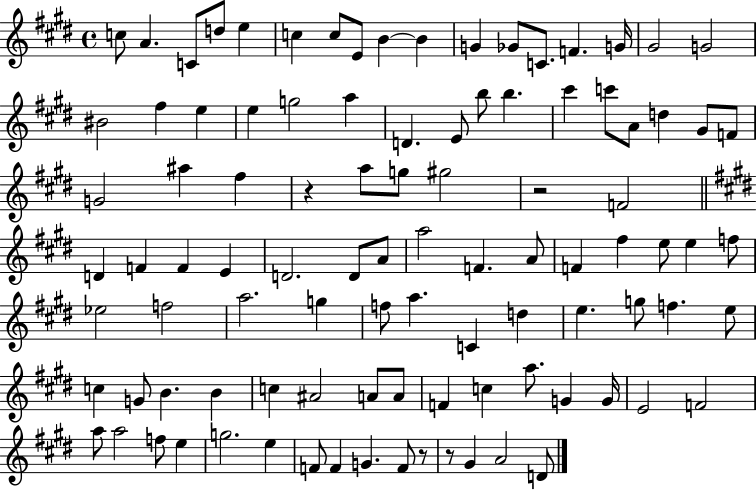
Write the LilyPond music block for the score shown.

{
  \clef treble
  \time 4/4
  \defaultTimeSignature
  \key e \major
  c''8 a'4. c'8 d''8 e''4 | c''4 c''8 e'8 b'4~ b'4 | g'4 ges'8 c'8. f'4. g'16 | gis'2 g'2 | \break bis'2 fis''4 e''4 | e''4 g''2 a''4 | d'4. e'8 b''8 b''4. | cis'''4 c'''8 a'8 d''4 gis'8 f'8 | \break g'2 ais''4 fis''4 | r4 a''8 g''8 gis''2 | r2 f'2 | \bar "||" \break \key e \major d'4 f'4 f'4 e'4 | d'2. d'8 a'8 | a''2 f'4. a'8 | f'4 fis''4 e''8 e''4 f''8 | \break ees''2 f''2 | a''2. g''4 | f''8 a''4. c'4 d''4 | e''4. g''8 f''4. e''8 | \break c''4 g'8 b'4. b'4 | c''4 ais'2 a'8 a'8 | f'4 c''4 a''8. g'4 g'16 | e'2 f'2 | \break a''8 a''2 f''8 e''4 | g''2. e''4 | f'8 f'4 g'4. f'8 r8 | r8 gis'4 a'2 d'8 | \break \bar "|."
}